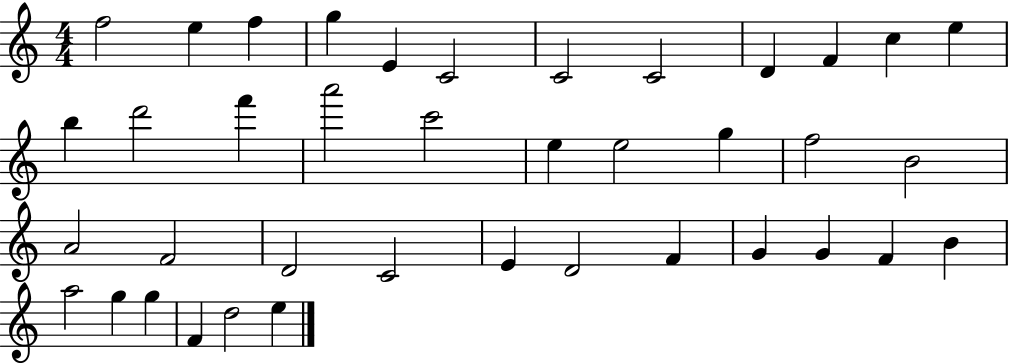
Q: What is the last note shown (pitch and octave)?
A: E5